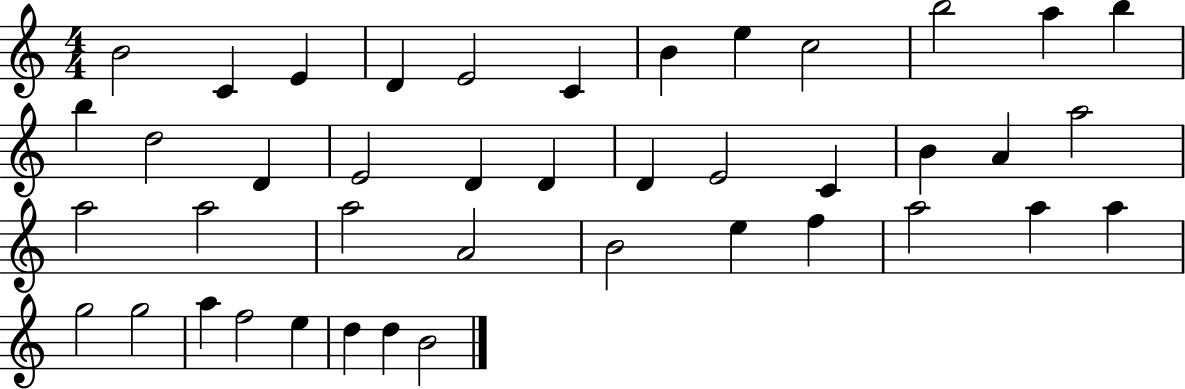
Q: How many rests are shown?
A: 0